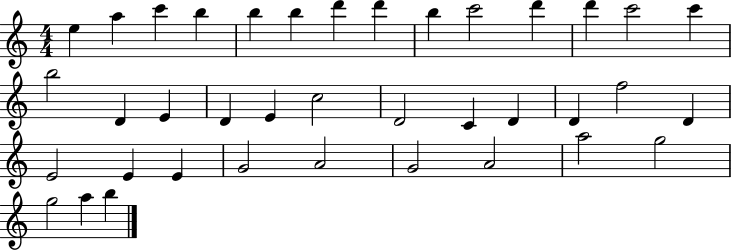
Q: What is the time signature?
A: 4/4